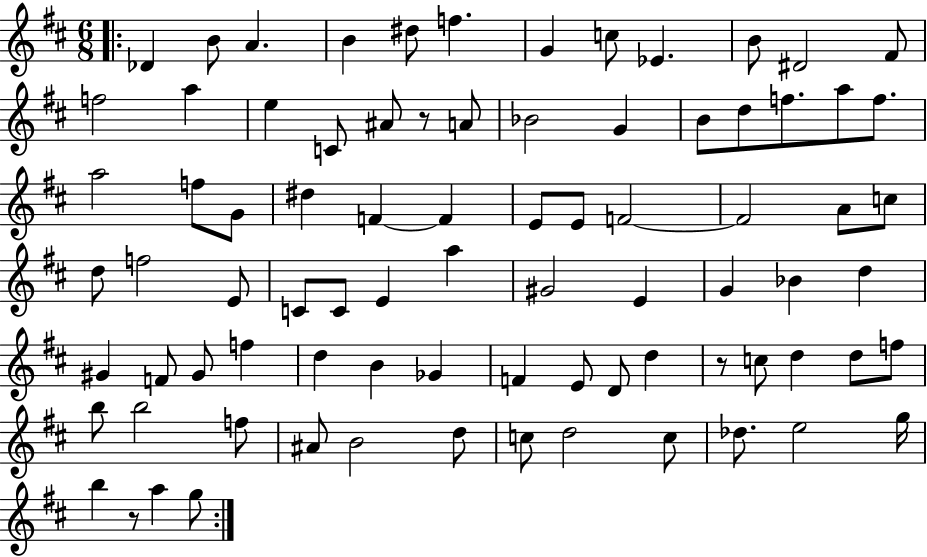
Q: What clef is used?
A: treble